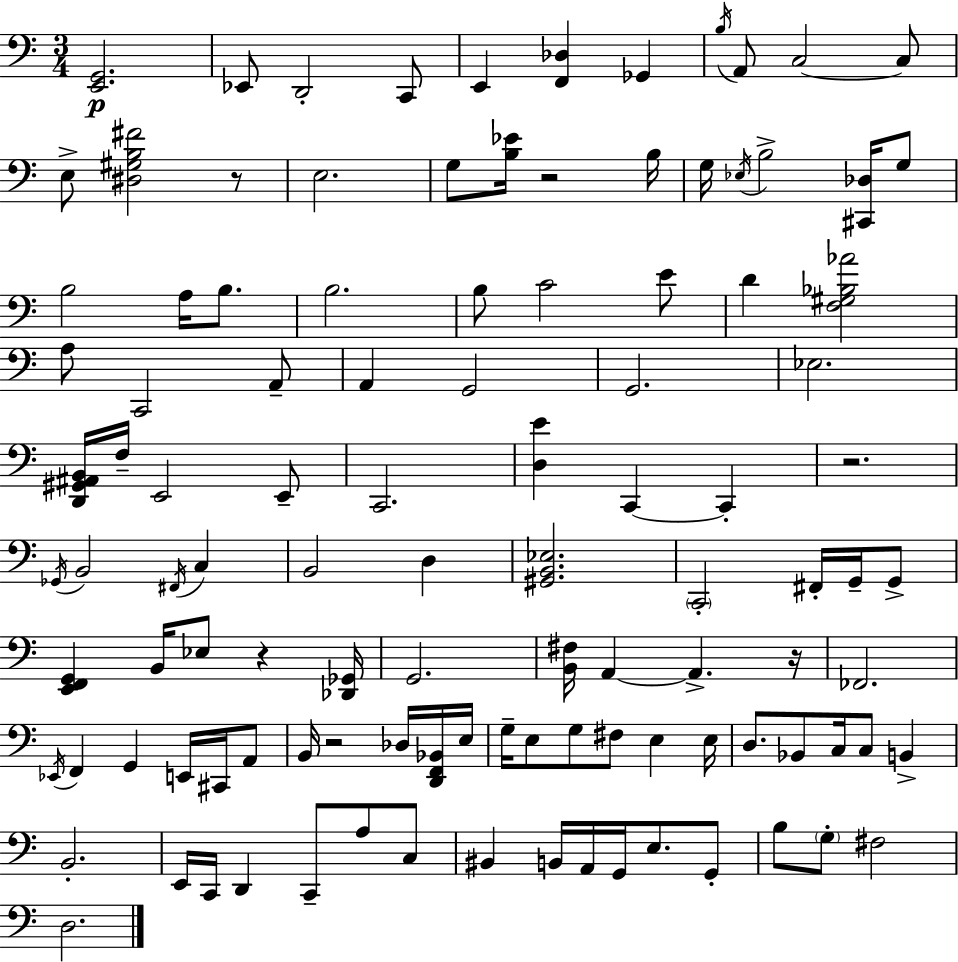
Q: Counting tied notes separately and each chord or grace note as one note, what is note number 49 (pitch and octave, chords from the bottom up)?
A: F#2